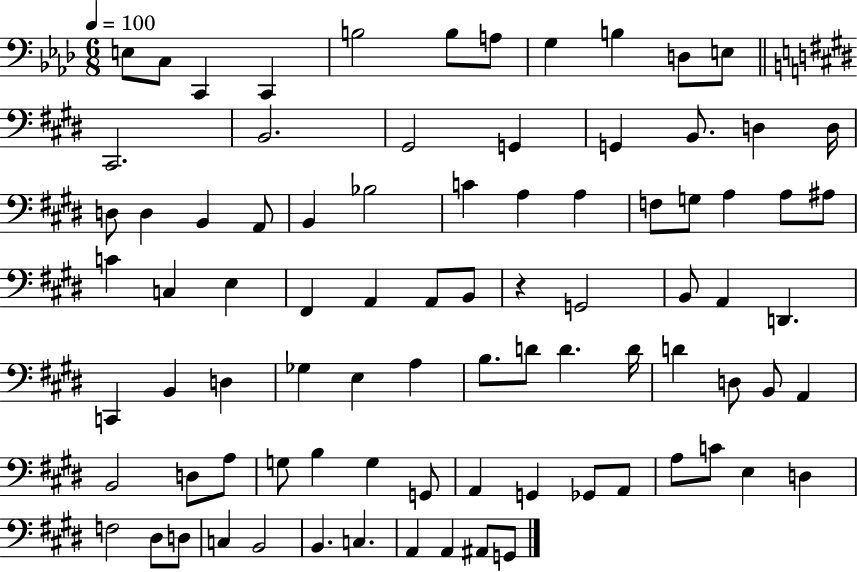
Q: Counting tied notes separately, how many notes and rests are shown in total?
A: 85